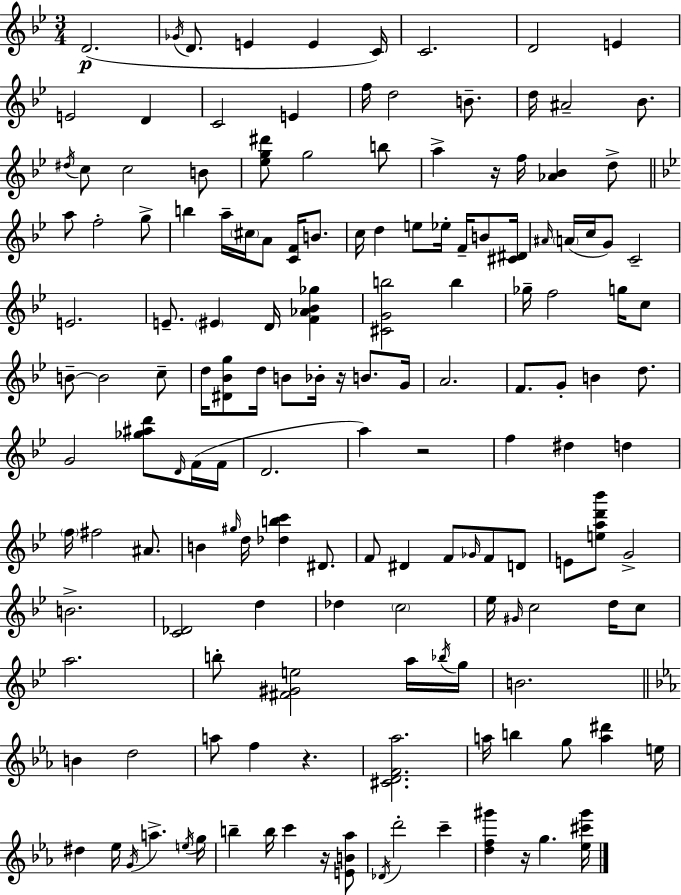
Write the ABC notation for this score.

X:1
T:
M:3/4
L:1/8
K:Gm
(!p!D6 | {/_G/2} D3/2 =E2 =E2 C/2) | C6 | D4 =E2 |
=E4 D2 | C4 =E2 | f/2 d4 !tenuto!=B3/2 | d/2 !tenuto!^A4 B3/2 |
{/^d/2} c c4 =B | [eg^d'] g4 =b | !accent!a2 z/2 f/2 [_AB]2 !accent!d ||
K:Bb
a .f4 !accent!g | =b2 !tenuto!a/2 ^c/2 A [=CF]/2 =B3/2 | c/2 d2 =e ._e/2 !tenuto!F/2 =B [^C^D]/2 | {^A/2} (=A/2 c/2 G) !tenuto!C4 |
=E6 | !tenuto!=E3/2 ^E2 D/2 [F_AB_g]2 | [^CG=b]4 =b2 | !tenuto!_g/2 f4 =g/2 c |
!tenuto!=B- =B4 !tenuto!c | d/2 [^DBg] =d/2 =B ._B/2 z/2 =B3/2 G/2 | A6 | F3/2 .G =B2 d3/2 |
G4 [_g^ad'] {D/2} (F/2 F/2 | D6 | a2) z4 | f2 ^d2 =d2 |
f/2 ^f4 ^A3/2 | =B2 {^g/2} d/2 [_d=bc']2 ^D3/2 | F ^D2 F {_G/2} F =D | =E [=ead'b'] !accent!G4 |
!accent!=B6 | [C_D]4 =d2 | _d2 c4 | e/2 {^G/2} c4 d/2 c |
a6 | .=b [^F^G=e]4 a/2 {/_b/2} =g/2 | =B6 ||
K:Cm
=B2 d4 | =a f2 z3 | [^CDFa]6 | =a/2 =b2 g [=a^d']2 =e/2 |
^d2 e/2 {/G/2} !accent!=a3 {/=e/2} g/2 | !tenuto!=b2 =b/2 c'2 z/2 [=E=Ba] | {/_D/2} .=d'4 !tenuto!c'2 | [df^g']2 z/2 =g3 [e^c'^g']/2 |]